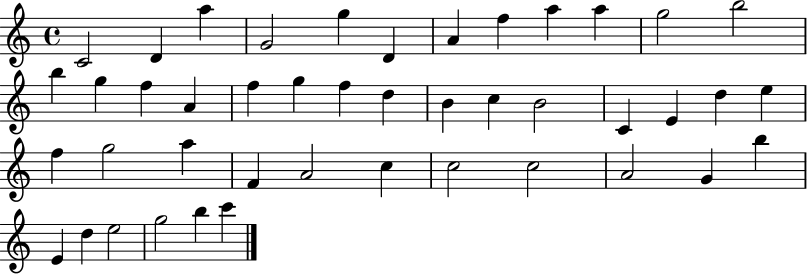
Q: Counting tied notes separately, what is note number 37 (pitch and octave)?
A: G4